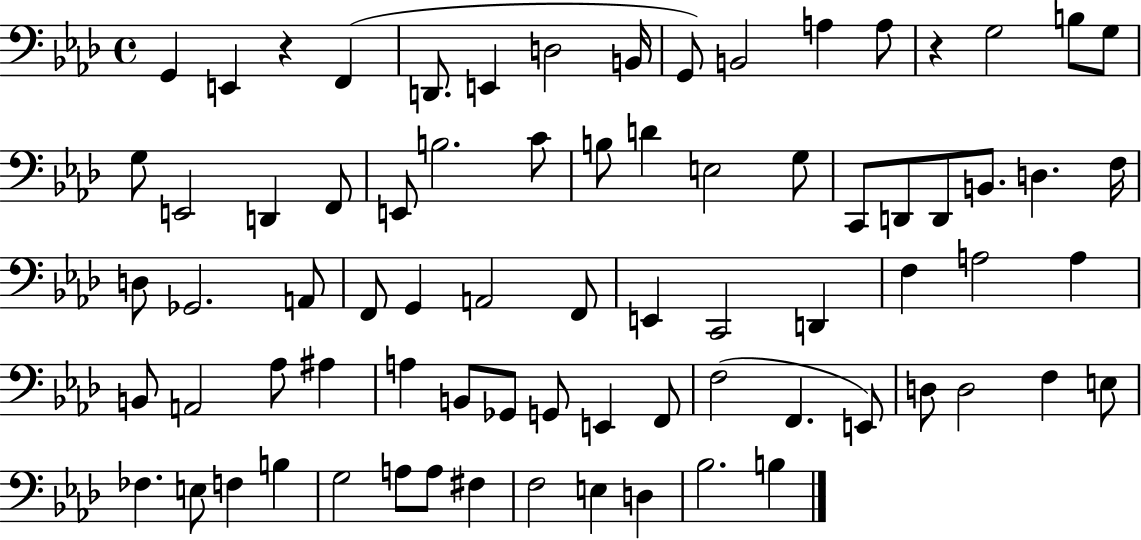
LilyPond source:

{
  \clef bass
  \time 4/4
  \defaultTimeSignature
  \key aes \major
  g,4 e,4 r4 f,4( | d,8. e,4 d2 b,16 | g,8) b,2 a4 a8 | r4 g2 b8 g8 | \break g8 e,2 d,4 f,8 | e,8 b2. c'8 | b8 d'4 e2 g8 | c,8 d,8 d,8 b,8. d4. f16 | \break d8 ges,2. a,8 | f,8 g,4 a,2 f,8 | e,4 c,2 d,4 | f4 a2 a4 | \break b,8 a,2 aes8 ais4 | a4 b,8 ges,8 g,8 e,4 f,8 | f2( f,4. e,8) | d8 d2 f4 e8 | \break fes4. e8 f4 b4 | g2 a8 a8 fis4 | f2 e4 d4 | bes2. b4 | \break \bar "|."
}